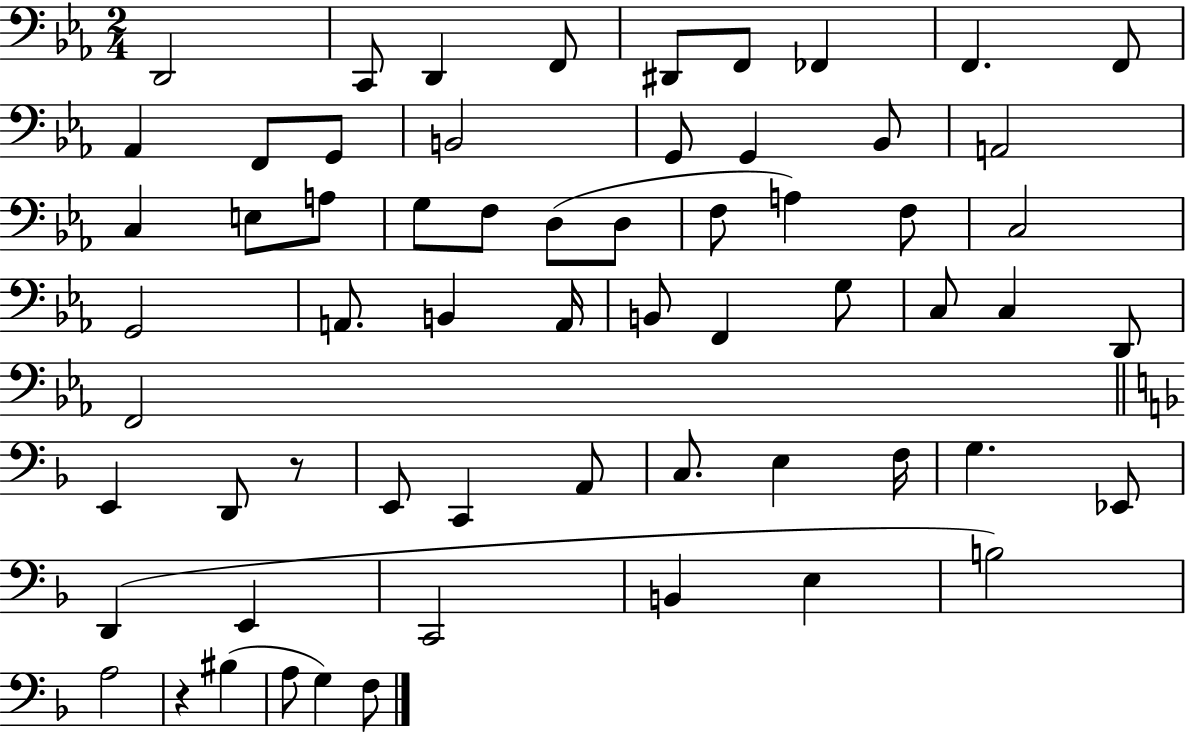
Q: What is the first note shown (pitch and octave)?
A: D2